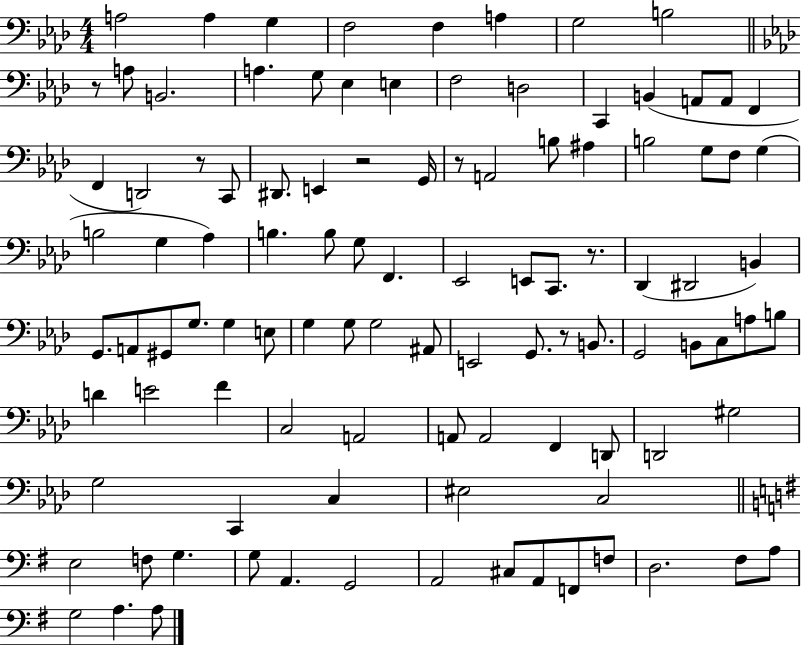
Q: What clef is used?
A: bass